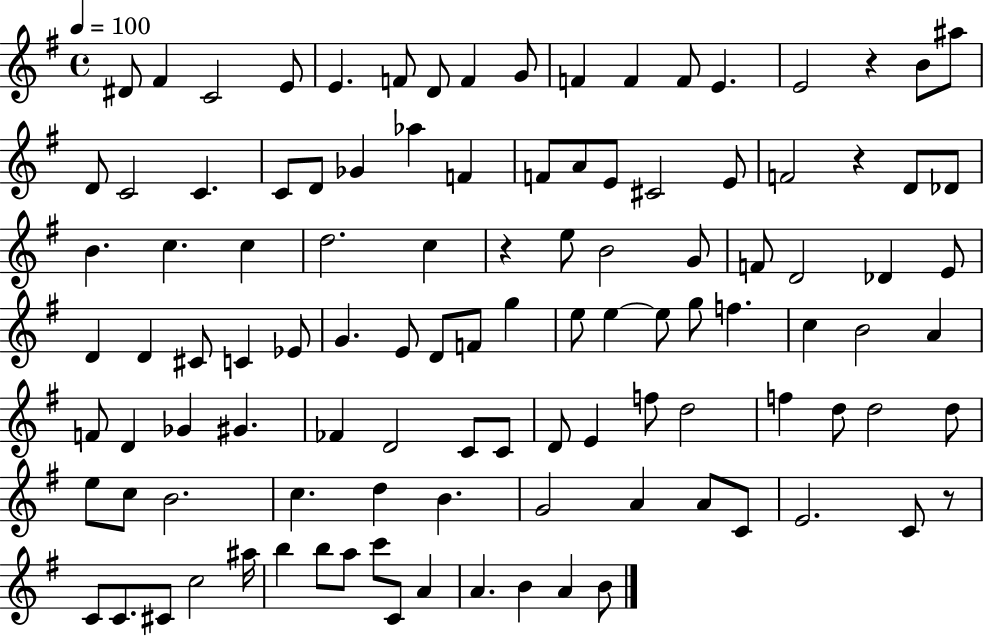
{
  \clef treble
  \time 4/4
  \defaultTimeSignature
  \key g \major
  \tempo 4 = 100
  dis'8 fis'4 c'2 e'8 | e'4. f'8 d'8 f'4 g'8 | f'4 f'4 f'8 e'4. | e'2 r4 b'8 ais''8 | \break d'8 c'2 c'4. | c'8 d'8 ges'4 aes''4 f'4 | f'8 a'8 e'8 cis'2 e'8 | f'2 r4 d'8 des'8 | \break b'4. c''4. c''4 | d''2. c''4 | r4 e''8 b'2 g'8 | f'8 d'2 des'4 e'8 | \break d'4 d'4 cis'8 c'4 ees'8 | g'4. e'8 d'8 f'8 g''4 | e''8 e''4~ e''8 g''8 f''4. | c''4 b'2 a'4 | \break f'8 d'4 ges'4 gis'4. | fes'4 d'2 c'8 c'8 | d'8 e'4 f''8 d''2 | f''4 d''8 d''2 d''8 | \break e''8 c''8 b'2. | c''4. d''4 b'4. | g'2 a'4 a'8 c'8 | e'2. c'8 r8 | \break c'8 c'8. cis'8 c''2 ais''16 | b''4 b''8 a''8 c'''8 c'8 a'4 | a'4. b'4 a'4 b'8 | \bar "|."
}